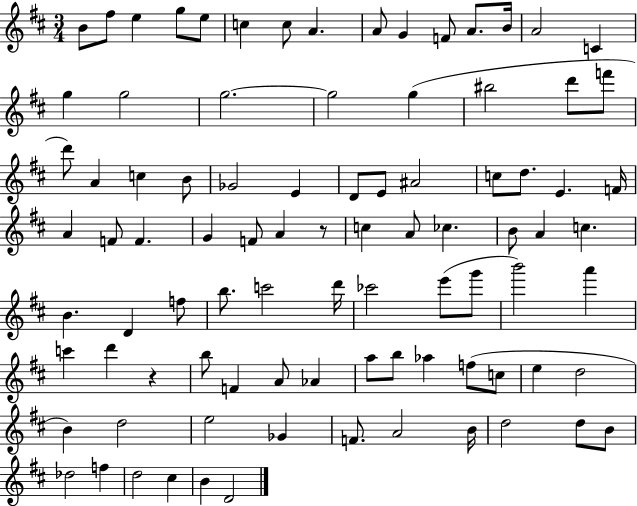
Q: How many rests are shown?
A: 2